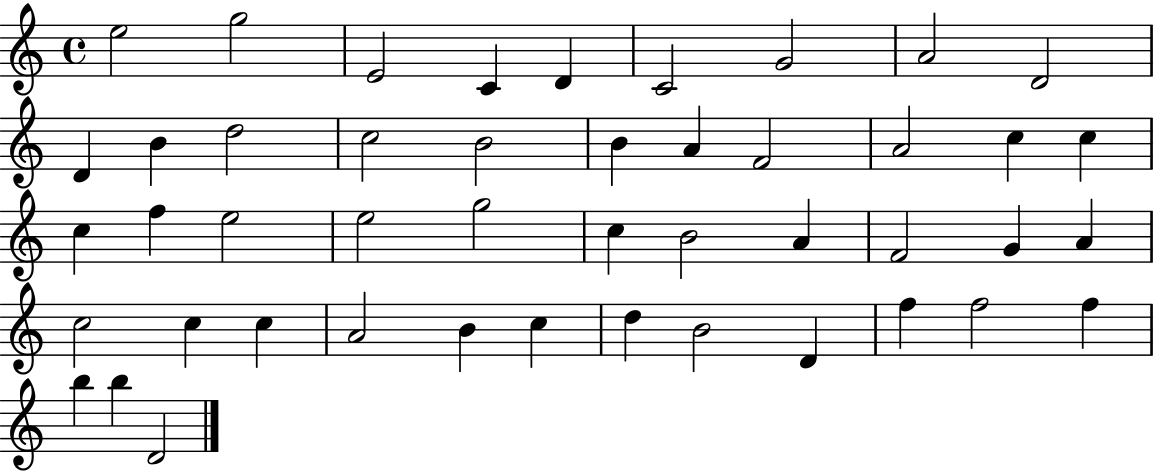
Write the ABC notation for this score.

X:1
T:
M:C
L:1/8
K:C
e4 g4 | E4 C2 D2 | C4 G4 | A4 D4 |
D2 B2 d4 | c4 B4 | B2 A2 F4 | A4 c2 c2 |
c2 f2 e4 | e4 g4 | c2 B4 A2 | F4 G2 A2 |
c4 c2 c2 | A4 B2 c2 | d2 B4 D2 | f2 f4 f2 |
b2 b2 D4 |]